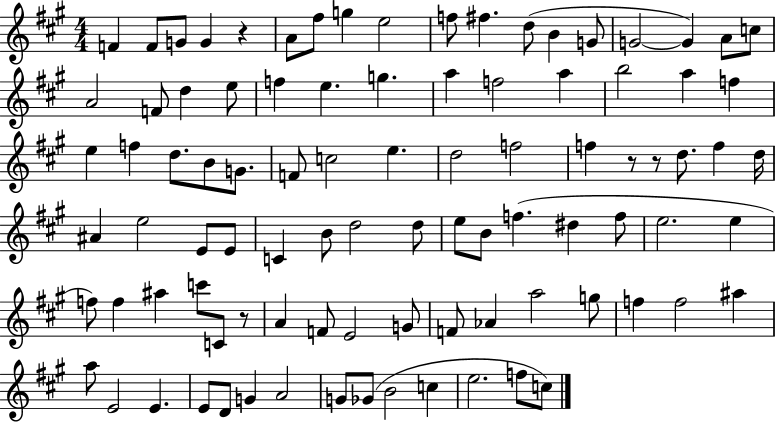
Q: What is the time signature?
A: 4/4